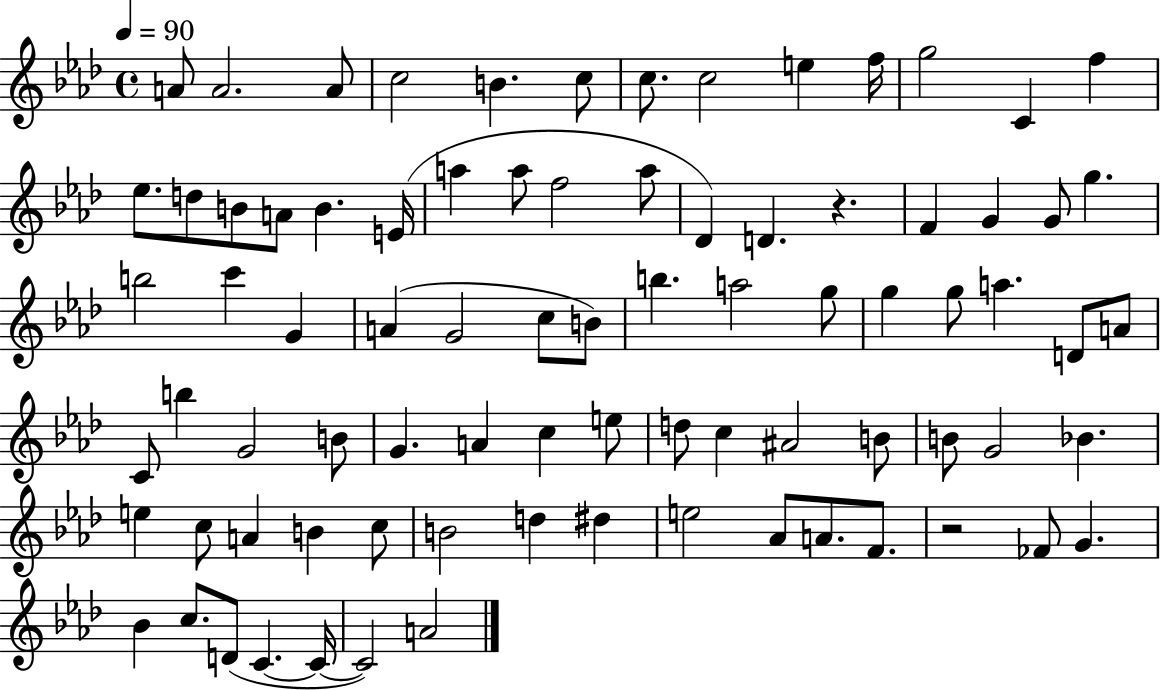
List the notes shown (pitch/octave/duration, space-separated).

A4/e A4/h. A4/e C5/h B4/q. C5/e C5/e. C5/h E5/q F5/s G5/h C4/q F5/q Eb5/e. D5/e B4/e A4/e B4/q. E4/s A5/q A5/e F5/h A5/e Db4/q D4/q. R/q. F4/q G4/q G4/e G5/q. B5/h C6/q G4/q A4/q G4/h C5/e B4/e B5/q. A5/h G5/e G5/q G5/e A5/q. D4/e A4/e C4/e B5/q G4/h B4/e G4/q. A4/q C5/q E5/e D5/e C5/q A#4/h B4/e B4/e G4/h Bb4/q. E5/q C5/e A4/q B4/q C5/e B4/h D5/q D#5/q E5/h Ab4/e A4/e. F4/e. R/h Fb4/e G4/q. Bb4/q C5/e. D4/e C4/q. C4/s C4/h A4/h